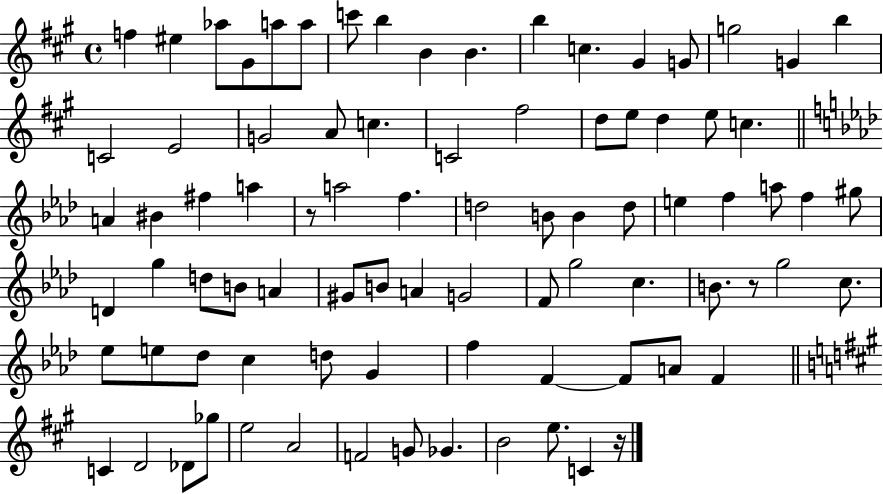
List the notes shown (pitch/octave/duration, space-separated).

F5/q E#5/q Ab5/e G#4/e A5/e A5/e C6/e B5/q B4/q B4/q. B5/q C5/q. G#4/q G4/e G5/h G4/q B5/q C4/h E4/h G4/h A4/e C5/q. C4/h F#5/h D5/e E5/e D5/q E5/e C5/q. A4/q B#4/q F#5/q A5/q R/e A5/h F5/q. D5/h B4/e B4/q D5/e E5/q F5/q A5/e F5/q G#5/e D4/q G5/q D5/e B4/e A4/q G#4/e B4/e A4/q G4/h F4/e G5/h C5/q. B4/e. R/e G5/h C5/e. Eb5/e E5/e Db5/e C5/q D5/e G4/q F5/q F4/q F4/e A4/e F4/q C4/q D4/h Db4/e Gb5/e E5/h A4/h F4/h G4/e Gb4/q. B4/h E5/e. C4/q R/s